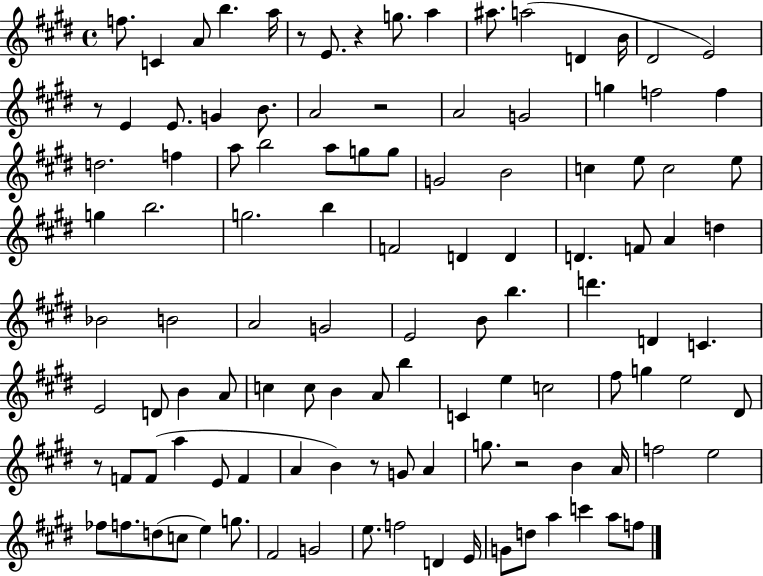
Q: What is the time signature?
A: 4/4